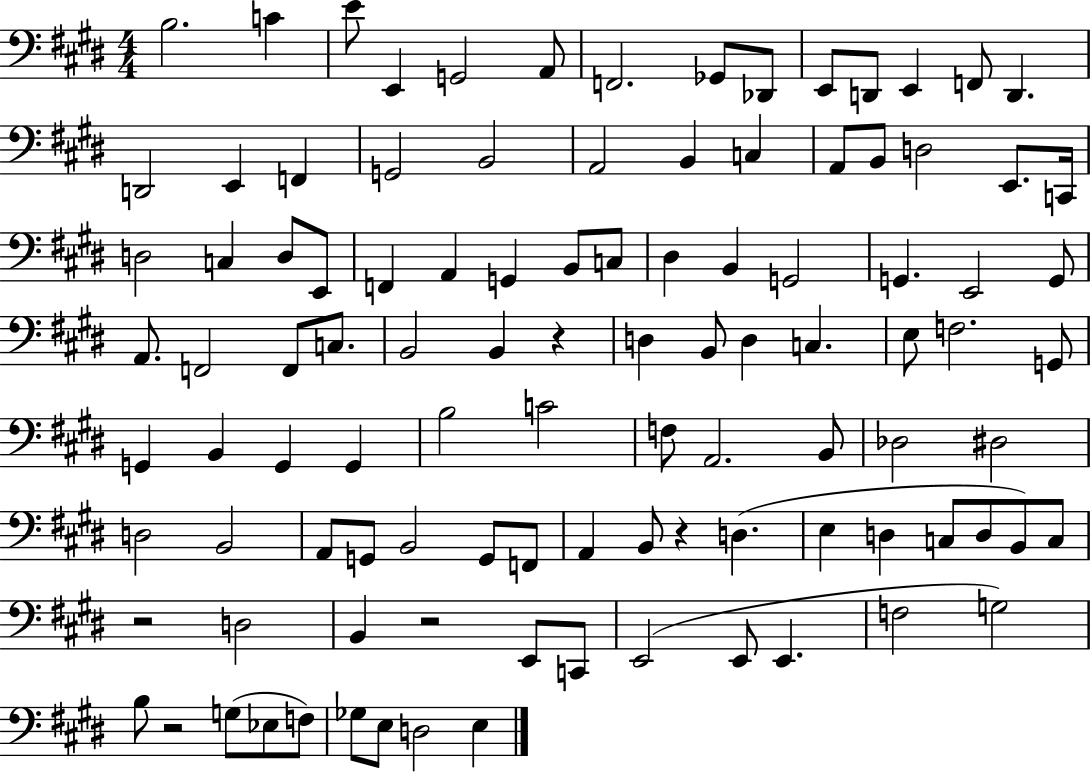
{
  \clef bass
  \numericTimeSignature
  \time 4/4
  \key e \major
  b2. c'4 | e'8 e,4 g,2 a,8 | f,2. ges,8 des,8 | e,8 d,8 e,4 f,8 d,4. | \break d,2 e,4 f,4 | g,2 b,2 | a,2 b,4 c4 | a,8 b,8 d2 e,8. c,16 | \break d2 c4 d8 e,8 | f,4 a,4 g,4 b,8 c8 | dis4 b,4 g,2 | g,4. e,2 g,8 | \break a,8. f,2 f,8 c8. | b,2 b,4 r4 | d4 b,8 d4 c4. | e8 f2. g,8 | \break g,4 b,4 g,4 g,4 | b2 c'2 | f8 a,2. b,8 | des2 dis2 | \break d2 b,2 | a,8 g,8 b,2 g,8 f,8 | a,4 b,8 r4 d4.( | e4 d4 c8 d8 b,8) c8 | \break r2 d2 | b,4 r2 e,8 c,8 | e,2( e,8 e,4. | f2 g2) | \break b8 r2 g8( ees8 f8) | ges8 e8 d2 e4 | \bar "|."
}